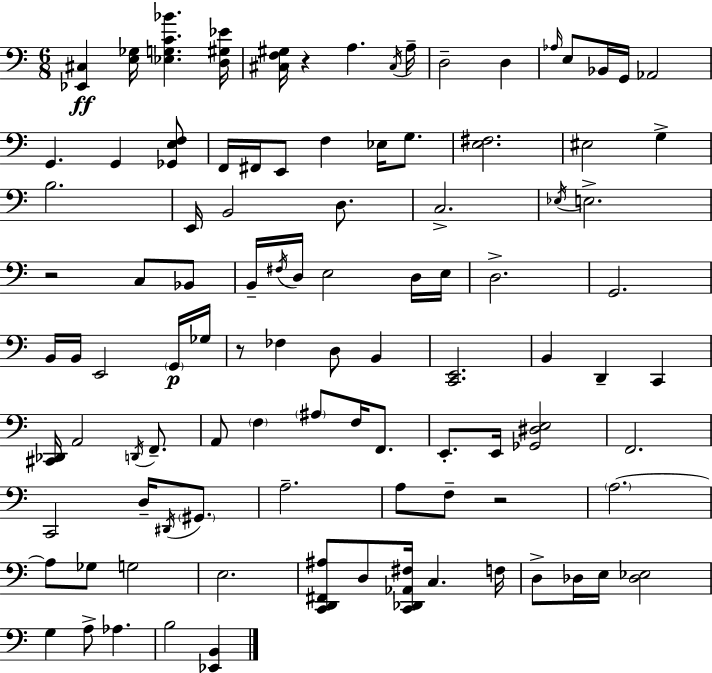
{
  \clef bass
  \numericTimeSignature
  \time 6/8
  \key a \minor
  <ees, cis>4\ff <e ges>16 <ees g c' bes'>4. <d gis ees'>16 | <cis f gis>16 r4 a4. \acciaccatura { cis16 } a16-- | d2-- d4 | \grace { aes16 } e8 bes,16 g,16 aes,2 | \break g,4. g,4 <ges, e f>8 | f,16 fis,16 e,8 f4 ees16 g8. | <e fis>2. | eis2 g4-> | \break b2. | e,16 b,2 d8. | c2.-> | \acciaccatura { ees16 } e2.-> | \break r2 c8 bes,8 | b,16-- \acciaccatura { fis16 } d16 e2 d16 e16 | d2.-> | g,2. | \break b,16 b,16 e,2 \parenthesize g,16\p ges16 | r8 fes4 d8 b,4 | <c, e,>2. | b,4 d,4-- c,4 | \break <cis, des,>16 a,2 \acciaccatura { d,16 } f,8.-- | a,8 \parenthesize f4 \parenthesize ais8 f16 f,8. | e,8.-. e,16 <ges, dis e>2 | f,2. | \break c,2 d16-- \acciaccatura { dis,16 } \parenthesize gis,8. | a2.-- | a8 f8-- r2 | \parenthesize a2.~ | \break a8 ges8 g2 | e2. | <c, d, fis, ais>8 d8 <c, des, aes, fis>16 c4. f16 | d8-> des16 e16 <des ees>2 | \break g4 a8-> aes4. | b2 <ees, b,>4 | \bar "|."
}